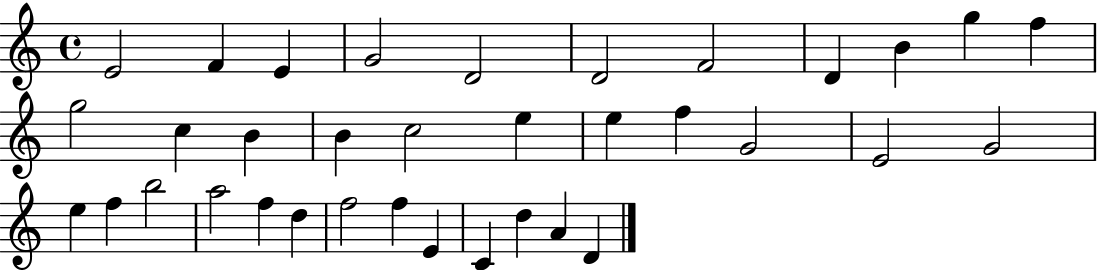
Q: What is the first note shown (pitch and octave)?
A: E4